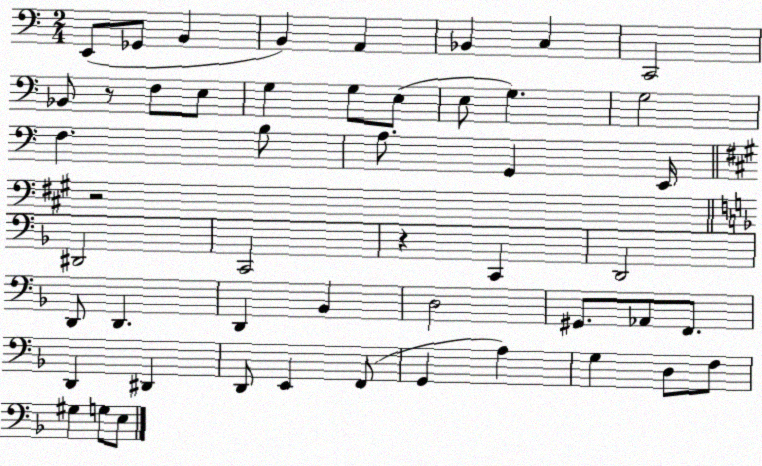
X:1
T:
M:2/4
L:1/8
K:C clef=bass
(E,, _G,, B,,2 | B,,2) A,,2 | _B,,2 C,2 | C,,4 |
_B,, z F, E, | G,2 G, (E, | E, G,3) | G,4 |
F,3 B, | A,3/2 G,,2 E,,/2 ||
K:A clef=bass
z4 ||
K:Dm clef=bass
^D,,4 | C,,4 | z2 C,,2 | D,,4 |
D,, D,,3 | D,,2 B,,2 | D,4 | ^G,,3/2 _A,, F,,3/2 |
D,,2 ^D,,2 | D,, E,,2 (F,, | G,,2 A,2) | G,2 D, F, |
^G,2 =G, E, |]